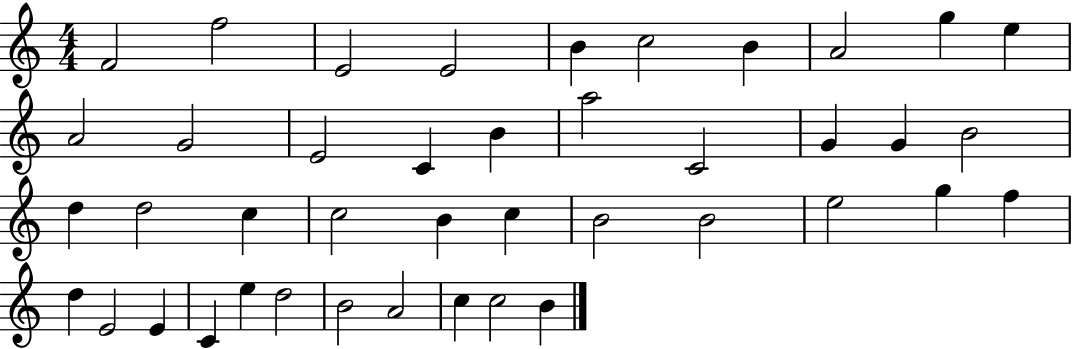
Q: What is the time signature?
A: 4/4